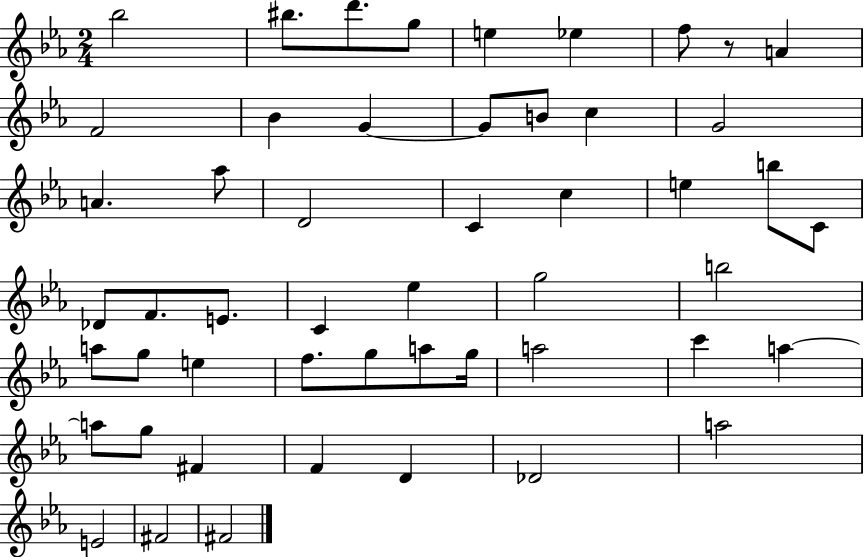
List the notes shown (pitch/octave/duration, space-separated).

Bb5/h B#5/e. D6/e. G5/e E5/q Eb5/q F5/e R/e A4/q F4/h Bb4/q G4/q G4/e B4/e C5/q G4/h A4/q. Ab5/e D4/h C4/q C5/q E5/q B5/e C4/e Db4/e F4/e. E4/e. C4/q Eb5/q G5/h B5/h A5/e G5/e E5/q F5/e. G5/e A5/e G5/s A5/h C6/q A5/q A5/e G5/e F#4/q F4/q D4/q Db4/h A5/h E4/h F#4/h F#4/h